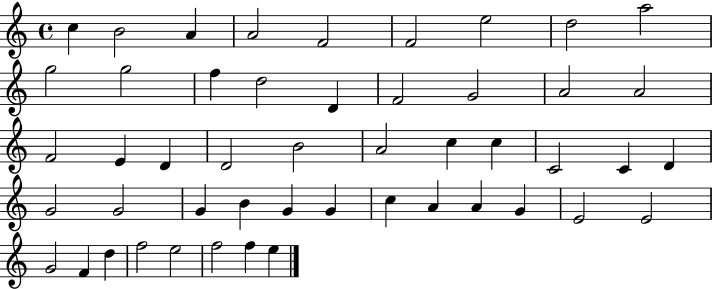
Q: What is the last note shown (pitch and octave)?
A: E5